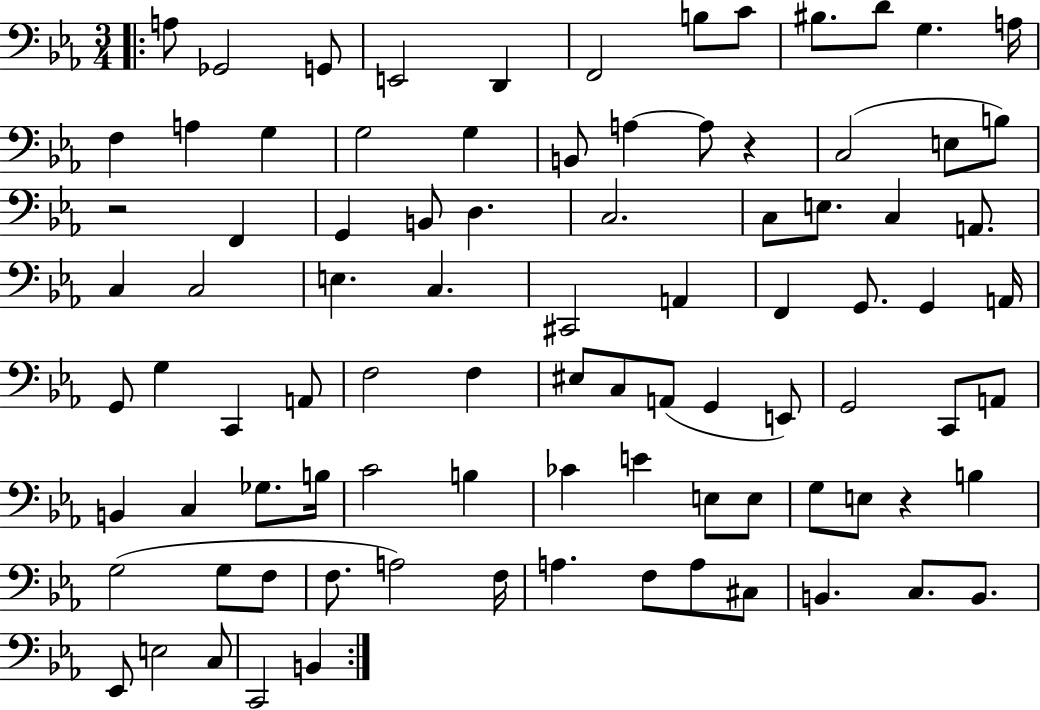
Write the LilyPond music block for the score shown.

{
  \clef bass
  \numericTimeSignature
  \time 3/4
  \key ees \major
  \repeat volta 2 { \bar ".|:" a8 ges,2 g,8 | e,2 d,4 | f,2 b8 c'8 | bis8. d'8 g4. a16 | \break f4 a4 g4 | g2 g4 | b,8 a4~ a8 r4 | c2( e8 b8) | \break r2 f,4 | g,4 b,8 d4. | c2. | c8 e8. c4 a,8. | \break c4 c2 | e4. c4. | cis,2 a,4 | f,4 g,8. g,4 a,16 | \break g,8 g4 c,4 a,8 | f2 f4 | eis8 c8 a,8( g,4 e,8) | g,2 c,8 a,8 | \break b,4 c4 ges8. b16 | c'2 b4 | ces'4 e'4 e8 e8 | g8 e8 r4 b4 | \break g2( g8 f8 | f8. a2) f16 | a4. f8 a8 cis8 | b,4. c8. b,8. | \break ees,8 e2 c8 | c,2 b,4 | }
}